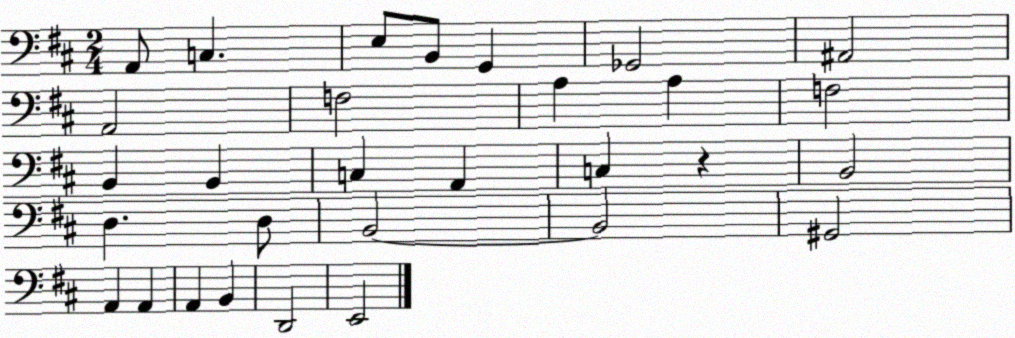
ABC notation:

X:1
T:
M:2/4
L:1/8
K:D clef=bass
A,, =C,3 | E, B,, G,,2 | _G,,4 | ^A,,4 |
A,,4 | =F,4 | A,2 A,2 | =F,4 |
B,,2 B,,2 | =C,2 A,,2 | =C,2 z2 | B,,4 |
D,3 D, | B,,4- | B,,4 | ^G,,4 |
A,,2 A,,2 | A,,2 B,,2 | D,,4 | E,,4 |]